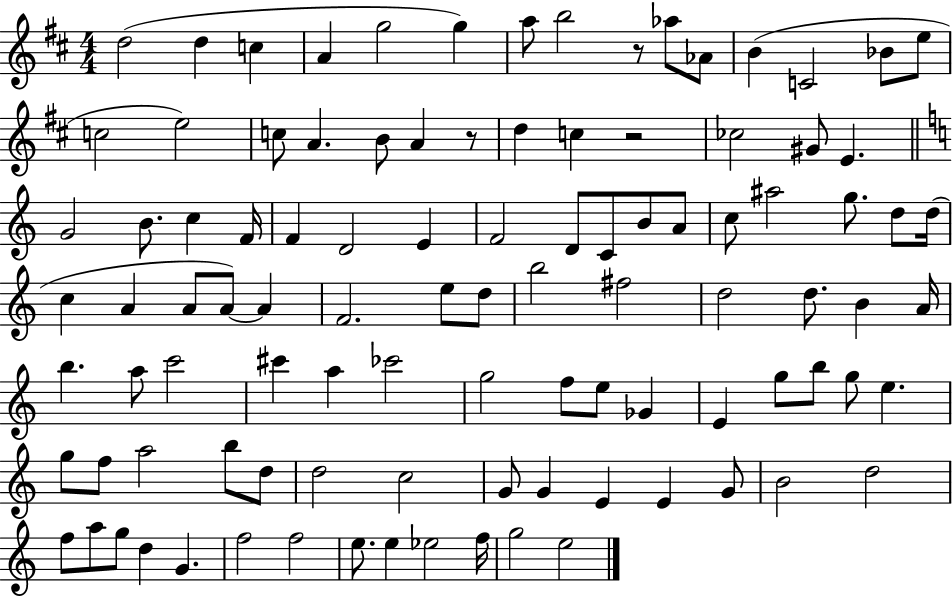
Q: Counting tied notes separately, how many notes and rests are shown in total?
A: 101